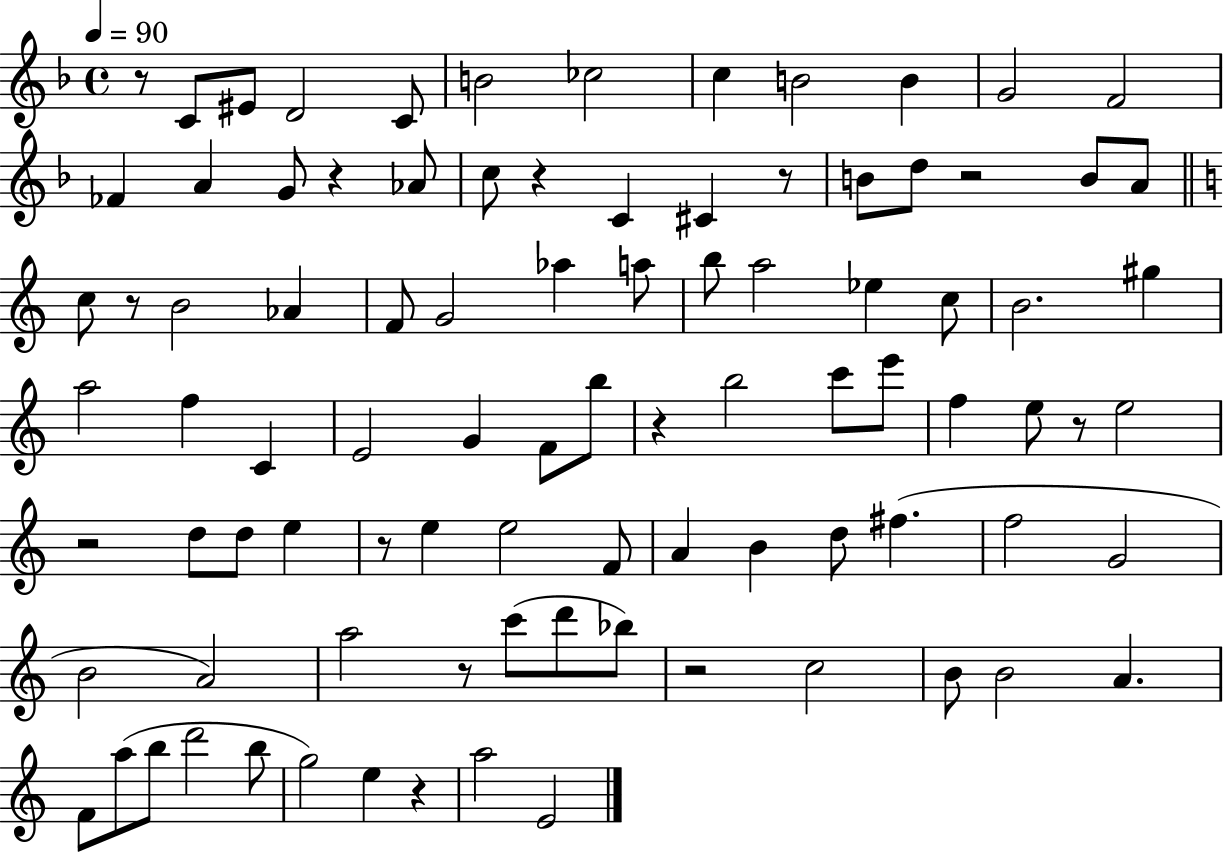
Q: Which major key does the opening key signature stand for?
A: F major